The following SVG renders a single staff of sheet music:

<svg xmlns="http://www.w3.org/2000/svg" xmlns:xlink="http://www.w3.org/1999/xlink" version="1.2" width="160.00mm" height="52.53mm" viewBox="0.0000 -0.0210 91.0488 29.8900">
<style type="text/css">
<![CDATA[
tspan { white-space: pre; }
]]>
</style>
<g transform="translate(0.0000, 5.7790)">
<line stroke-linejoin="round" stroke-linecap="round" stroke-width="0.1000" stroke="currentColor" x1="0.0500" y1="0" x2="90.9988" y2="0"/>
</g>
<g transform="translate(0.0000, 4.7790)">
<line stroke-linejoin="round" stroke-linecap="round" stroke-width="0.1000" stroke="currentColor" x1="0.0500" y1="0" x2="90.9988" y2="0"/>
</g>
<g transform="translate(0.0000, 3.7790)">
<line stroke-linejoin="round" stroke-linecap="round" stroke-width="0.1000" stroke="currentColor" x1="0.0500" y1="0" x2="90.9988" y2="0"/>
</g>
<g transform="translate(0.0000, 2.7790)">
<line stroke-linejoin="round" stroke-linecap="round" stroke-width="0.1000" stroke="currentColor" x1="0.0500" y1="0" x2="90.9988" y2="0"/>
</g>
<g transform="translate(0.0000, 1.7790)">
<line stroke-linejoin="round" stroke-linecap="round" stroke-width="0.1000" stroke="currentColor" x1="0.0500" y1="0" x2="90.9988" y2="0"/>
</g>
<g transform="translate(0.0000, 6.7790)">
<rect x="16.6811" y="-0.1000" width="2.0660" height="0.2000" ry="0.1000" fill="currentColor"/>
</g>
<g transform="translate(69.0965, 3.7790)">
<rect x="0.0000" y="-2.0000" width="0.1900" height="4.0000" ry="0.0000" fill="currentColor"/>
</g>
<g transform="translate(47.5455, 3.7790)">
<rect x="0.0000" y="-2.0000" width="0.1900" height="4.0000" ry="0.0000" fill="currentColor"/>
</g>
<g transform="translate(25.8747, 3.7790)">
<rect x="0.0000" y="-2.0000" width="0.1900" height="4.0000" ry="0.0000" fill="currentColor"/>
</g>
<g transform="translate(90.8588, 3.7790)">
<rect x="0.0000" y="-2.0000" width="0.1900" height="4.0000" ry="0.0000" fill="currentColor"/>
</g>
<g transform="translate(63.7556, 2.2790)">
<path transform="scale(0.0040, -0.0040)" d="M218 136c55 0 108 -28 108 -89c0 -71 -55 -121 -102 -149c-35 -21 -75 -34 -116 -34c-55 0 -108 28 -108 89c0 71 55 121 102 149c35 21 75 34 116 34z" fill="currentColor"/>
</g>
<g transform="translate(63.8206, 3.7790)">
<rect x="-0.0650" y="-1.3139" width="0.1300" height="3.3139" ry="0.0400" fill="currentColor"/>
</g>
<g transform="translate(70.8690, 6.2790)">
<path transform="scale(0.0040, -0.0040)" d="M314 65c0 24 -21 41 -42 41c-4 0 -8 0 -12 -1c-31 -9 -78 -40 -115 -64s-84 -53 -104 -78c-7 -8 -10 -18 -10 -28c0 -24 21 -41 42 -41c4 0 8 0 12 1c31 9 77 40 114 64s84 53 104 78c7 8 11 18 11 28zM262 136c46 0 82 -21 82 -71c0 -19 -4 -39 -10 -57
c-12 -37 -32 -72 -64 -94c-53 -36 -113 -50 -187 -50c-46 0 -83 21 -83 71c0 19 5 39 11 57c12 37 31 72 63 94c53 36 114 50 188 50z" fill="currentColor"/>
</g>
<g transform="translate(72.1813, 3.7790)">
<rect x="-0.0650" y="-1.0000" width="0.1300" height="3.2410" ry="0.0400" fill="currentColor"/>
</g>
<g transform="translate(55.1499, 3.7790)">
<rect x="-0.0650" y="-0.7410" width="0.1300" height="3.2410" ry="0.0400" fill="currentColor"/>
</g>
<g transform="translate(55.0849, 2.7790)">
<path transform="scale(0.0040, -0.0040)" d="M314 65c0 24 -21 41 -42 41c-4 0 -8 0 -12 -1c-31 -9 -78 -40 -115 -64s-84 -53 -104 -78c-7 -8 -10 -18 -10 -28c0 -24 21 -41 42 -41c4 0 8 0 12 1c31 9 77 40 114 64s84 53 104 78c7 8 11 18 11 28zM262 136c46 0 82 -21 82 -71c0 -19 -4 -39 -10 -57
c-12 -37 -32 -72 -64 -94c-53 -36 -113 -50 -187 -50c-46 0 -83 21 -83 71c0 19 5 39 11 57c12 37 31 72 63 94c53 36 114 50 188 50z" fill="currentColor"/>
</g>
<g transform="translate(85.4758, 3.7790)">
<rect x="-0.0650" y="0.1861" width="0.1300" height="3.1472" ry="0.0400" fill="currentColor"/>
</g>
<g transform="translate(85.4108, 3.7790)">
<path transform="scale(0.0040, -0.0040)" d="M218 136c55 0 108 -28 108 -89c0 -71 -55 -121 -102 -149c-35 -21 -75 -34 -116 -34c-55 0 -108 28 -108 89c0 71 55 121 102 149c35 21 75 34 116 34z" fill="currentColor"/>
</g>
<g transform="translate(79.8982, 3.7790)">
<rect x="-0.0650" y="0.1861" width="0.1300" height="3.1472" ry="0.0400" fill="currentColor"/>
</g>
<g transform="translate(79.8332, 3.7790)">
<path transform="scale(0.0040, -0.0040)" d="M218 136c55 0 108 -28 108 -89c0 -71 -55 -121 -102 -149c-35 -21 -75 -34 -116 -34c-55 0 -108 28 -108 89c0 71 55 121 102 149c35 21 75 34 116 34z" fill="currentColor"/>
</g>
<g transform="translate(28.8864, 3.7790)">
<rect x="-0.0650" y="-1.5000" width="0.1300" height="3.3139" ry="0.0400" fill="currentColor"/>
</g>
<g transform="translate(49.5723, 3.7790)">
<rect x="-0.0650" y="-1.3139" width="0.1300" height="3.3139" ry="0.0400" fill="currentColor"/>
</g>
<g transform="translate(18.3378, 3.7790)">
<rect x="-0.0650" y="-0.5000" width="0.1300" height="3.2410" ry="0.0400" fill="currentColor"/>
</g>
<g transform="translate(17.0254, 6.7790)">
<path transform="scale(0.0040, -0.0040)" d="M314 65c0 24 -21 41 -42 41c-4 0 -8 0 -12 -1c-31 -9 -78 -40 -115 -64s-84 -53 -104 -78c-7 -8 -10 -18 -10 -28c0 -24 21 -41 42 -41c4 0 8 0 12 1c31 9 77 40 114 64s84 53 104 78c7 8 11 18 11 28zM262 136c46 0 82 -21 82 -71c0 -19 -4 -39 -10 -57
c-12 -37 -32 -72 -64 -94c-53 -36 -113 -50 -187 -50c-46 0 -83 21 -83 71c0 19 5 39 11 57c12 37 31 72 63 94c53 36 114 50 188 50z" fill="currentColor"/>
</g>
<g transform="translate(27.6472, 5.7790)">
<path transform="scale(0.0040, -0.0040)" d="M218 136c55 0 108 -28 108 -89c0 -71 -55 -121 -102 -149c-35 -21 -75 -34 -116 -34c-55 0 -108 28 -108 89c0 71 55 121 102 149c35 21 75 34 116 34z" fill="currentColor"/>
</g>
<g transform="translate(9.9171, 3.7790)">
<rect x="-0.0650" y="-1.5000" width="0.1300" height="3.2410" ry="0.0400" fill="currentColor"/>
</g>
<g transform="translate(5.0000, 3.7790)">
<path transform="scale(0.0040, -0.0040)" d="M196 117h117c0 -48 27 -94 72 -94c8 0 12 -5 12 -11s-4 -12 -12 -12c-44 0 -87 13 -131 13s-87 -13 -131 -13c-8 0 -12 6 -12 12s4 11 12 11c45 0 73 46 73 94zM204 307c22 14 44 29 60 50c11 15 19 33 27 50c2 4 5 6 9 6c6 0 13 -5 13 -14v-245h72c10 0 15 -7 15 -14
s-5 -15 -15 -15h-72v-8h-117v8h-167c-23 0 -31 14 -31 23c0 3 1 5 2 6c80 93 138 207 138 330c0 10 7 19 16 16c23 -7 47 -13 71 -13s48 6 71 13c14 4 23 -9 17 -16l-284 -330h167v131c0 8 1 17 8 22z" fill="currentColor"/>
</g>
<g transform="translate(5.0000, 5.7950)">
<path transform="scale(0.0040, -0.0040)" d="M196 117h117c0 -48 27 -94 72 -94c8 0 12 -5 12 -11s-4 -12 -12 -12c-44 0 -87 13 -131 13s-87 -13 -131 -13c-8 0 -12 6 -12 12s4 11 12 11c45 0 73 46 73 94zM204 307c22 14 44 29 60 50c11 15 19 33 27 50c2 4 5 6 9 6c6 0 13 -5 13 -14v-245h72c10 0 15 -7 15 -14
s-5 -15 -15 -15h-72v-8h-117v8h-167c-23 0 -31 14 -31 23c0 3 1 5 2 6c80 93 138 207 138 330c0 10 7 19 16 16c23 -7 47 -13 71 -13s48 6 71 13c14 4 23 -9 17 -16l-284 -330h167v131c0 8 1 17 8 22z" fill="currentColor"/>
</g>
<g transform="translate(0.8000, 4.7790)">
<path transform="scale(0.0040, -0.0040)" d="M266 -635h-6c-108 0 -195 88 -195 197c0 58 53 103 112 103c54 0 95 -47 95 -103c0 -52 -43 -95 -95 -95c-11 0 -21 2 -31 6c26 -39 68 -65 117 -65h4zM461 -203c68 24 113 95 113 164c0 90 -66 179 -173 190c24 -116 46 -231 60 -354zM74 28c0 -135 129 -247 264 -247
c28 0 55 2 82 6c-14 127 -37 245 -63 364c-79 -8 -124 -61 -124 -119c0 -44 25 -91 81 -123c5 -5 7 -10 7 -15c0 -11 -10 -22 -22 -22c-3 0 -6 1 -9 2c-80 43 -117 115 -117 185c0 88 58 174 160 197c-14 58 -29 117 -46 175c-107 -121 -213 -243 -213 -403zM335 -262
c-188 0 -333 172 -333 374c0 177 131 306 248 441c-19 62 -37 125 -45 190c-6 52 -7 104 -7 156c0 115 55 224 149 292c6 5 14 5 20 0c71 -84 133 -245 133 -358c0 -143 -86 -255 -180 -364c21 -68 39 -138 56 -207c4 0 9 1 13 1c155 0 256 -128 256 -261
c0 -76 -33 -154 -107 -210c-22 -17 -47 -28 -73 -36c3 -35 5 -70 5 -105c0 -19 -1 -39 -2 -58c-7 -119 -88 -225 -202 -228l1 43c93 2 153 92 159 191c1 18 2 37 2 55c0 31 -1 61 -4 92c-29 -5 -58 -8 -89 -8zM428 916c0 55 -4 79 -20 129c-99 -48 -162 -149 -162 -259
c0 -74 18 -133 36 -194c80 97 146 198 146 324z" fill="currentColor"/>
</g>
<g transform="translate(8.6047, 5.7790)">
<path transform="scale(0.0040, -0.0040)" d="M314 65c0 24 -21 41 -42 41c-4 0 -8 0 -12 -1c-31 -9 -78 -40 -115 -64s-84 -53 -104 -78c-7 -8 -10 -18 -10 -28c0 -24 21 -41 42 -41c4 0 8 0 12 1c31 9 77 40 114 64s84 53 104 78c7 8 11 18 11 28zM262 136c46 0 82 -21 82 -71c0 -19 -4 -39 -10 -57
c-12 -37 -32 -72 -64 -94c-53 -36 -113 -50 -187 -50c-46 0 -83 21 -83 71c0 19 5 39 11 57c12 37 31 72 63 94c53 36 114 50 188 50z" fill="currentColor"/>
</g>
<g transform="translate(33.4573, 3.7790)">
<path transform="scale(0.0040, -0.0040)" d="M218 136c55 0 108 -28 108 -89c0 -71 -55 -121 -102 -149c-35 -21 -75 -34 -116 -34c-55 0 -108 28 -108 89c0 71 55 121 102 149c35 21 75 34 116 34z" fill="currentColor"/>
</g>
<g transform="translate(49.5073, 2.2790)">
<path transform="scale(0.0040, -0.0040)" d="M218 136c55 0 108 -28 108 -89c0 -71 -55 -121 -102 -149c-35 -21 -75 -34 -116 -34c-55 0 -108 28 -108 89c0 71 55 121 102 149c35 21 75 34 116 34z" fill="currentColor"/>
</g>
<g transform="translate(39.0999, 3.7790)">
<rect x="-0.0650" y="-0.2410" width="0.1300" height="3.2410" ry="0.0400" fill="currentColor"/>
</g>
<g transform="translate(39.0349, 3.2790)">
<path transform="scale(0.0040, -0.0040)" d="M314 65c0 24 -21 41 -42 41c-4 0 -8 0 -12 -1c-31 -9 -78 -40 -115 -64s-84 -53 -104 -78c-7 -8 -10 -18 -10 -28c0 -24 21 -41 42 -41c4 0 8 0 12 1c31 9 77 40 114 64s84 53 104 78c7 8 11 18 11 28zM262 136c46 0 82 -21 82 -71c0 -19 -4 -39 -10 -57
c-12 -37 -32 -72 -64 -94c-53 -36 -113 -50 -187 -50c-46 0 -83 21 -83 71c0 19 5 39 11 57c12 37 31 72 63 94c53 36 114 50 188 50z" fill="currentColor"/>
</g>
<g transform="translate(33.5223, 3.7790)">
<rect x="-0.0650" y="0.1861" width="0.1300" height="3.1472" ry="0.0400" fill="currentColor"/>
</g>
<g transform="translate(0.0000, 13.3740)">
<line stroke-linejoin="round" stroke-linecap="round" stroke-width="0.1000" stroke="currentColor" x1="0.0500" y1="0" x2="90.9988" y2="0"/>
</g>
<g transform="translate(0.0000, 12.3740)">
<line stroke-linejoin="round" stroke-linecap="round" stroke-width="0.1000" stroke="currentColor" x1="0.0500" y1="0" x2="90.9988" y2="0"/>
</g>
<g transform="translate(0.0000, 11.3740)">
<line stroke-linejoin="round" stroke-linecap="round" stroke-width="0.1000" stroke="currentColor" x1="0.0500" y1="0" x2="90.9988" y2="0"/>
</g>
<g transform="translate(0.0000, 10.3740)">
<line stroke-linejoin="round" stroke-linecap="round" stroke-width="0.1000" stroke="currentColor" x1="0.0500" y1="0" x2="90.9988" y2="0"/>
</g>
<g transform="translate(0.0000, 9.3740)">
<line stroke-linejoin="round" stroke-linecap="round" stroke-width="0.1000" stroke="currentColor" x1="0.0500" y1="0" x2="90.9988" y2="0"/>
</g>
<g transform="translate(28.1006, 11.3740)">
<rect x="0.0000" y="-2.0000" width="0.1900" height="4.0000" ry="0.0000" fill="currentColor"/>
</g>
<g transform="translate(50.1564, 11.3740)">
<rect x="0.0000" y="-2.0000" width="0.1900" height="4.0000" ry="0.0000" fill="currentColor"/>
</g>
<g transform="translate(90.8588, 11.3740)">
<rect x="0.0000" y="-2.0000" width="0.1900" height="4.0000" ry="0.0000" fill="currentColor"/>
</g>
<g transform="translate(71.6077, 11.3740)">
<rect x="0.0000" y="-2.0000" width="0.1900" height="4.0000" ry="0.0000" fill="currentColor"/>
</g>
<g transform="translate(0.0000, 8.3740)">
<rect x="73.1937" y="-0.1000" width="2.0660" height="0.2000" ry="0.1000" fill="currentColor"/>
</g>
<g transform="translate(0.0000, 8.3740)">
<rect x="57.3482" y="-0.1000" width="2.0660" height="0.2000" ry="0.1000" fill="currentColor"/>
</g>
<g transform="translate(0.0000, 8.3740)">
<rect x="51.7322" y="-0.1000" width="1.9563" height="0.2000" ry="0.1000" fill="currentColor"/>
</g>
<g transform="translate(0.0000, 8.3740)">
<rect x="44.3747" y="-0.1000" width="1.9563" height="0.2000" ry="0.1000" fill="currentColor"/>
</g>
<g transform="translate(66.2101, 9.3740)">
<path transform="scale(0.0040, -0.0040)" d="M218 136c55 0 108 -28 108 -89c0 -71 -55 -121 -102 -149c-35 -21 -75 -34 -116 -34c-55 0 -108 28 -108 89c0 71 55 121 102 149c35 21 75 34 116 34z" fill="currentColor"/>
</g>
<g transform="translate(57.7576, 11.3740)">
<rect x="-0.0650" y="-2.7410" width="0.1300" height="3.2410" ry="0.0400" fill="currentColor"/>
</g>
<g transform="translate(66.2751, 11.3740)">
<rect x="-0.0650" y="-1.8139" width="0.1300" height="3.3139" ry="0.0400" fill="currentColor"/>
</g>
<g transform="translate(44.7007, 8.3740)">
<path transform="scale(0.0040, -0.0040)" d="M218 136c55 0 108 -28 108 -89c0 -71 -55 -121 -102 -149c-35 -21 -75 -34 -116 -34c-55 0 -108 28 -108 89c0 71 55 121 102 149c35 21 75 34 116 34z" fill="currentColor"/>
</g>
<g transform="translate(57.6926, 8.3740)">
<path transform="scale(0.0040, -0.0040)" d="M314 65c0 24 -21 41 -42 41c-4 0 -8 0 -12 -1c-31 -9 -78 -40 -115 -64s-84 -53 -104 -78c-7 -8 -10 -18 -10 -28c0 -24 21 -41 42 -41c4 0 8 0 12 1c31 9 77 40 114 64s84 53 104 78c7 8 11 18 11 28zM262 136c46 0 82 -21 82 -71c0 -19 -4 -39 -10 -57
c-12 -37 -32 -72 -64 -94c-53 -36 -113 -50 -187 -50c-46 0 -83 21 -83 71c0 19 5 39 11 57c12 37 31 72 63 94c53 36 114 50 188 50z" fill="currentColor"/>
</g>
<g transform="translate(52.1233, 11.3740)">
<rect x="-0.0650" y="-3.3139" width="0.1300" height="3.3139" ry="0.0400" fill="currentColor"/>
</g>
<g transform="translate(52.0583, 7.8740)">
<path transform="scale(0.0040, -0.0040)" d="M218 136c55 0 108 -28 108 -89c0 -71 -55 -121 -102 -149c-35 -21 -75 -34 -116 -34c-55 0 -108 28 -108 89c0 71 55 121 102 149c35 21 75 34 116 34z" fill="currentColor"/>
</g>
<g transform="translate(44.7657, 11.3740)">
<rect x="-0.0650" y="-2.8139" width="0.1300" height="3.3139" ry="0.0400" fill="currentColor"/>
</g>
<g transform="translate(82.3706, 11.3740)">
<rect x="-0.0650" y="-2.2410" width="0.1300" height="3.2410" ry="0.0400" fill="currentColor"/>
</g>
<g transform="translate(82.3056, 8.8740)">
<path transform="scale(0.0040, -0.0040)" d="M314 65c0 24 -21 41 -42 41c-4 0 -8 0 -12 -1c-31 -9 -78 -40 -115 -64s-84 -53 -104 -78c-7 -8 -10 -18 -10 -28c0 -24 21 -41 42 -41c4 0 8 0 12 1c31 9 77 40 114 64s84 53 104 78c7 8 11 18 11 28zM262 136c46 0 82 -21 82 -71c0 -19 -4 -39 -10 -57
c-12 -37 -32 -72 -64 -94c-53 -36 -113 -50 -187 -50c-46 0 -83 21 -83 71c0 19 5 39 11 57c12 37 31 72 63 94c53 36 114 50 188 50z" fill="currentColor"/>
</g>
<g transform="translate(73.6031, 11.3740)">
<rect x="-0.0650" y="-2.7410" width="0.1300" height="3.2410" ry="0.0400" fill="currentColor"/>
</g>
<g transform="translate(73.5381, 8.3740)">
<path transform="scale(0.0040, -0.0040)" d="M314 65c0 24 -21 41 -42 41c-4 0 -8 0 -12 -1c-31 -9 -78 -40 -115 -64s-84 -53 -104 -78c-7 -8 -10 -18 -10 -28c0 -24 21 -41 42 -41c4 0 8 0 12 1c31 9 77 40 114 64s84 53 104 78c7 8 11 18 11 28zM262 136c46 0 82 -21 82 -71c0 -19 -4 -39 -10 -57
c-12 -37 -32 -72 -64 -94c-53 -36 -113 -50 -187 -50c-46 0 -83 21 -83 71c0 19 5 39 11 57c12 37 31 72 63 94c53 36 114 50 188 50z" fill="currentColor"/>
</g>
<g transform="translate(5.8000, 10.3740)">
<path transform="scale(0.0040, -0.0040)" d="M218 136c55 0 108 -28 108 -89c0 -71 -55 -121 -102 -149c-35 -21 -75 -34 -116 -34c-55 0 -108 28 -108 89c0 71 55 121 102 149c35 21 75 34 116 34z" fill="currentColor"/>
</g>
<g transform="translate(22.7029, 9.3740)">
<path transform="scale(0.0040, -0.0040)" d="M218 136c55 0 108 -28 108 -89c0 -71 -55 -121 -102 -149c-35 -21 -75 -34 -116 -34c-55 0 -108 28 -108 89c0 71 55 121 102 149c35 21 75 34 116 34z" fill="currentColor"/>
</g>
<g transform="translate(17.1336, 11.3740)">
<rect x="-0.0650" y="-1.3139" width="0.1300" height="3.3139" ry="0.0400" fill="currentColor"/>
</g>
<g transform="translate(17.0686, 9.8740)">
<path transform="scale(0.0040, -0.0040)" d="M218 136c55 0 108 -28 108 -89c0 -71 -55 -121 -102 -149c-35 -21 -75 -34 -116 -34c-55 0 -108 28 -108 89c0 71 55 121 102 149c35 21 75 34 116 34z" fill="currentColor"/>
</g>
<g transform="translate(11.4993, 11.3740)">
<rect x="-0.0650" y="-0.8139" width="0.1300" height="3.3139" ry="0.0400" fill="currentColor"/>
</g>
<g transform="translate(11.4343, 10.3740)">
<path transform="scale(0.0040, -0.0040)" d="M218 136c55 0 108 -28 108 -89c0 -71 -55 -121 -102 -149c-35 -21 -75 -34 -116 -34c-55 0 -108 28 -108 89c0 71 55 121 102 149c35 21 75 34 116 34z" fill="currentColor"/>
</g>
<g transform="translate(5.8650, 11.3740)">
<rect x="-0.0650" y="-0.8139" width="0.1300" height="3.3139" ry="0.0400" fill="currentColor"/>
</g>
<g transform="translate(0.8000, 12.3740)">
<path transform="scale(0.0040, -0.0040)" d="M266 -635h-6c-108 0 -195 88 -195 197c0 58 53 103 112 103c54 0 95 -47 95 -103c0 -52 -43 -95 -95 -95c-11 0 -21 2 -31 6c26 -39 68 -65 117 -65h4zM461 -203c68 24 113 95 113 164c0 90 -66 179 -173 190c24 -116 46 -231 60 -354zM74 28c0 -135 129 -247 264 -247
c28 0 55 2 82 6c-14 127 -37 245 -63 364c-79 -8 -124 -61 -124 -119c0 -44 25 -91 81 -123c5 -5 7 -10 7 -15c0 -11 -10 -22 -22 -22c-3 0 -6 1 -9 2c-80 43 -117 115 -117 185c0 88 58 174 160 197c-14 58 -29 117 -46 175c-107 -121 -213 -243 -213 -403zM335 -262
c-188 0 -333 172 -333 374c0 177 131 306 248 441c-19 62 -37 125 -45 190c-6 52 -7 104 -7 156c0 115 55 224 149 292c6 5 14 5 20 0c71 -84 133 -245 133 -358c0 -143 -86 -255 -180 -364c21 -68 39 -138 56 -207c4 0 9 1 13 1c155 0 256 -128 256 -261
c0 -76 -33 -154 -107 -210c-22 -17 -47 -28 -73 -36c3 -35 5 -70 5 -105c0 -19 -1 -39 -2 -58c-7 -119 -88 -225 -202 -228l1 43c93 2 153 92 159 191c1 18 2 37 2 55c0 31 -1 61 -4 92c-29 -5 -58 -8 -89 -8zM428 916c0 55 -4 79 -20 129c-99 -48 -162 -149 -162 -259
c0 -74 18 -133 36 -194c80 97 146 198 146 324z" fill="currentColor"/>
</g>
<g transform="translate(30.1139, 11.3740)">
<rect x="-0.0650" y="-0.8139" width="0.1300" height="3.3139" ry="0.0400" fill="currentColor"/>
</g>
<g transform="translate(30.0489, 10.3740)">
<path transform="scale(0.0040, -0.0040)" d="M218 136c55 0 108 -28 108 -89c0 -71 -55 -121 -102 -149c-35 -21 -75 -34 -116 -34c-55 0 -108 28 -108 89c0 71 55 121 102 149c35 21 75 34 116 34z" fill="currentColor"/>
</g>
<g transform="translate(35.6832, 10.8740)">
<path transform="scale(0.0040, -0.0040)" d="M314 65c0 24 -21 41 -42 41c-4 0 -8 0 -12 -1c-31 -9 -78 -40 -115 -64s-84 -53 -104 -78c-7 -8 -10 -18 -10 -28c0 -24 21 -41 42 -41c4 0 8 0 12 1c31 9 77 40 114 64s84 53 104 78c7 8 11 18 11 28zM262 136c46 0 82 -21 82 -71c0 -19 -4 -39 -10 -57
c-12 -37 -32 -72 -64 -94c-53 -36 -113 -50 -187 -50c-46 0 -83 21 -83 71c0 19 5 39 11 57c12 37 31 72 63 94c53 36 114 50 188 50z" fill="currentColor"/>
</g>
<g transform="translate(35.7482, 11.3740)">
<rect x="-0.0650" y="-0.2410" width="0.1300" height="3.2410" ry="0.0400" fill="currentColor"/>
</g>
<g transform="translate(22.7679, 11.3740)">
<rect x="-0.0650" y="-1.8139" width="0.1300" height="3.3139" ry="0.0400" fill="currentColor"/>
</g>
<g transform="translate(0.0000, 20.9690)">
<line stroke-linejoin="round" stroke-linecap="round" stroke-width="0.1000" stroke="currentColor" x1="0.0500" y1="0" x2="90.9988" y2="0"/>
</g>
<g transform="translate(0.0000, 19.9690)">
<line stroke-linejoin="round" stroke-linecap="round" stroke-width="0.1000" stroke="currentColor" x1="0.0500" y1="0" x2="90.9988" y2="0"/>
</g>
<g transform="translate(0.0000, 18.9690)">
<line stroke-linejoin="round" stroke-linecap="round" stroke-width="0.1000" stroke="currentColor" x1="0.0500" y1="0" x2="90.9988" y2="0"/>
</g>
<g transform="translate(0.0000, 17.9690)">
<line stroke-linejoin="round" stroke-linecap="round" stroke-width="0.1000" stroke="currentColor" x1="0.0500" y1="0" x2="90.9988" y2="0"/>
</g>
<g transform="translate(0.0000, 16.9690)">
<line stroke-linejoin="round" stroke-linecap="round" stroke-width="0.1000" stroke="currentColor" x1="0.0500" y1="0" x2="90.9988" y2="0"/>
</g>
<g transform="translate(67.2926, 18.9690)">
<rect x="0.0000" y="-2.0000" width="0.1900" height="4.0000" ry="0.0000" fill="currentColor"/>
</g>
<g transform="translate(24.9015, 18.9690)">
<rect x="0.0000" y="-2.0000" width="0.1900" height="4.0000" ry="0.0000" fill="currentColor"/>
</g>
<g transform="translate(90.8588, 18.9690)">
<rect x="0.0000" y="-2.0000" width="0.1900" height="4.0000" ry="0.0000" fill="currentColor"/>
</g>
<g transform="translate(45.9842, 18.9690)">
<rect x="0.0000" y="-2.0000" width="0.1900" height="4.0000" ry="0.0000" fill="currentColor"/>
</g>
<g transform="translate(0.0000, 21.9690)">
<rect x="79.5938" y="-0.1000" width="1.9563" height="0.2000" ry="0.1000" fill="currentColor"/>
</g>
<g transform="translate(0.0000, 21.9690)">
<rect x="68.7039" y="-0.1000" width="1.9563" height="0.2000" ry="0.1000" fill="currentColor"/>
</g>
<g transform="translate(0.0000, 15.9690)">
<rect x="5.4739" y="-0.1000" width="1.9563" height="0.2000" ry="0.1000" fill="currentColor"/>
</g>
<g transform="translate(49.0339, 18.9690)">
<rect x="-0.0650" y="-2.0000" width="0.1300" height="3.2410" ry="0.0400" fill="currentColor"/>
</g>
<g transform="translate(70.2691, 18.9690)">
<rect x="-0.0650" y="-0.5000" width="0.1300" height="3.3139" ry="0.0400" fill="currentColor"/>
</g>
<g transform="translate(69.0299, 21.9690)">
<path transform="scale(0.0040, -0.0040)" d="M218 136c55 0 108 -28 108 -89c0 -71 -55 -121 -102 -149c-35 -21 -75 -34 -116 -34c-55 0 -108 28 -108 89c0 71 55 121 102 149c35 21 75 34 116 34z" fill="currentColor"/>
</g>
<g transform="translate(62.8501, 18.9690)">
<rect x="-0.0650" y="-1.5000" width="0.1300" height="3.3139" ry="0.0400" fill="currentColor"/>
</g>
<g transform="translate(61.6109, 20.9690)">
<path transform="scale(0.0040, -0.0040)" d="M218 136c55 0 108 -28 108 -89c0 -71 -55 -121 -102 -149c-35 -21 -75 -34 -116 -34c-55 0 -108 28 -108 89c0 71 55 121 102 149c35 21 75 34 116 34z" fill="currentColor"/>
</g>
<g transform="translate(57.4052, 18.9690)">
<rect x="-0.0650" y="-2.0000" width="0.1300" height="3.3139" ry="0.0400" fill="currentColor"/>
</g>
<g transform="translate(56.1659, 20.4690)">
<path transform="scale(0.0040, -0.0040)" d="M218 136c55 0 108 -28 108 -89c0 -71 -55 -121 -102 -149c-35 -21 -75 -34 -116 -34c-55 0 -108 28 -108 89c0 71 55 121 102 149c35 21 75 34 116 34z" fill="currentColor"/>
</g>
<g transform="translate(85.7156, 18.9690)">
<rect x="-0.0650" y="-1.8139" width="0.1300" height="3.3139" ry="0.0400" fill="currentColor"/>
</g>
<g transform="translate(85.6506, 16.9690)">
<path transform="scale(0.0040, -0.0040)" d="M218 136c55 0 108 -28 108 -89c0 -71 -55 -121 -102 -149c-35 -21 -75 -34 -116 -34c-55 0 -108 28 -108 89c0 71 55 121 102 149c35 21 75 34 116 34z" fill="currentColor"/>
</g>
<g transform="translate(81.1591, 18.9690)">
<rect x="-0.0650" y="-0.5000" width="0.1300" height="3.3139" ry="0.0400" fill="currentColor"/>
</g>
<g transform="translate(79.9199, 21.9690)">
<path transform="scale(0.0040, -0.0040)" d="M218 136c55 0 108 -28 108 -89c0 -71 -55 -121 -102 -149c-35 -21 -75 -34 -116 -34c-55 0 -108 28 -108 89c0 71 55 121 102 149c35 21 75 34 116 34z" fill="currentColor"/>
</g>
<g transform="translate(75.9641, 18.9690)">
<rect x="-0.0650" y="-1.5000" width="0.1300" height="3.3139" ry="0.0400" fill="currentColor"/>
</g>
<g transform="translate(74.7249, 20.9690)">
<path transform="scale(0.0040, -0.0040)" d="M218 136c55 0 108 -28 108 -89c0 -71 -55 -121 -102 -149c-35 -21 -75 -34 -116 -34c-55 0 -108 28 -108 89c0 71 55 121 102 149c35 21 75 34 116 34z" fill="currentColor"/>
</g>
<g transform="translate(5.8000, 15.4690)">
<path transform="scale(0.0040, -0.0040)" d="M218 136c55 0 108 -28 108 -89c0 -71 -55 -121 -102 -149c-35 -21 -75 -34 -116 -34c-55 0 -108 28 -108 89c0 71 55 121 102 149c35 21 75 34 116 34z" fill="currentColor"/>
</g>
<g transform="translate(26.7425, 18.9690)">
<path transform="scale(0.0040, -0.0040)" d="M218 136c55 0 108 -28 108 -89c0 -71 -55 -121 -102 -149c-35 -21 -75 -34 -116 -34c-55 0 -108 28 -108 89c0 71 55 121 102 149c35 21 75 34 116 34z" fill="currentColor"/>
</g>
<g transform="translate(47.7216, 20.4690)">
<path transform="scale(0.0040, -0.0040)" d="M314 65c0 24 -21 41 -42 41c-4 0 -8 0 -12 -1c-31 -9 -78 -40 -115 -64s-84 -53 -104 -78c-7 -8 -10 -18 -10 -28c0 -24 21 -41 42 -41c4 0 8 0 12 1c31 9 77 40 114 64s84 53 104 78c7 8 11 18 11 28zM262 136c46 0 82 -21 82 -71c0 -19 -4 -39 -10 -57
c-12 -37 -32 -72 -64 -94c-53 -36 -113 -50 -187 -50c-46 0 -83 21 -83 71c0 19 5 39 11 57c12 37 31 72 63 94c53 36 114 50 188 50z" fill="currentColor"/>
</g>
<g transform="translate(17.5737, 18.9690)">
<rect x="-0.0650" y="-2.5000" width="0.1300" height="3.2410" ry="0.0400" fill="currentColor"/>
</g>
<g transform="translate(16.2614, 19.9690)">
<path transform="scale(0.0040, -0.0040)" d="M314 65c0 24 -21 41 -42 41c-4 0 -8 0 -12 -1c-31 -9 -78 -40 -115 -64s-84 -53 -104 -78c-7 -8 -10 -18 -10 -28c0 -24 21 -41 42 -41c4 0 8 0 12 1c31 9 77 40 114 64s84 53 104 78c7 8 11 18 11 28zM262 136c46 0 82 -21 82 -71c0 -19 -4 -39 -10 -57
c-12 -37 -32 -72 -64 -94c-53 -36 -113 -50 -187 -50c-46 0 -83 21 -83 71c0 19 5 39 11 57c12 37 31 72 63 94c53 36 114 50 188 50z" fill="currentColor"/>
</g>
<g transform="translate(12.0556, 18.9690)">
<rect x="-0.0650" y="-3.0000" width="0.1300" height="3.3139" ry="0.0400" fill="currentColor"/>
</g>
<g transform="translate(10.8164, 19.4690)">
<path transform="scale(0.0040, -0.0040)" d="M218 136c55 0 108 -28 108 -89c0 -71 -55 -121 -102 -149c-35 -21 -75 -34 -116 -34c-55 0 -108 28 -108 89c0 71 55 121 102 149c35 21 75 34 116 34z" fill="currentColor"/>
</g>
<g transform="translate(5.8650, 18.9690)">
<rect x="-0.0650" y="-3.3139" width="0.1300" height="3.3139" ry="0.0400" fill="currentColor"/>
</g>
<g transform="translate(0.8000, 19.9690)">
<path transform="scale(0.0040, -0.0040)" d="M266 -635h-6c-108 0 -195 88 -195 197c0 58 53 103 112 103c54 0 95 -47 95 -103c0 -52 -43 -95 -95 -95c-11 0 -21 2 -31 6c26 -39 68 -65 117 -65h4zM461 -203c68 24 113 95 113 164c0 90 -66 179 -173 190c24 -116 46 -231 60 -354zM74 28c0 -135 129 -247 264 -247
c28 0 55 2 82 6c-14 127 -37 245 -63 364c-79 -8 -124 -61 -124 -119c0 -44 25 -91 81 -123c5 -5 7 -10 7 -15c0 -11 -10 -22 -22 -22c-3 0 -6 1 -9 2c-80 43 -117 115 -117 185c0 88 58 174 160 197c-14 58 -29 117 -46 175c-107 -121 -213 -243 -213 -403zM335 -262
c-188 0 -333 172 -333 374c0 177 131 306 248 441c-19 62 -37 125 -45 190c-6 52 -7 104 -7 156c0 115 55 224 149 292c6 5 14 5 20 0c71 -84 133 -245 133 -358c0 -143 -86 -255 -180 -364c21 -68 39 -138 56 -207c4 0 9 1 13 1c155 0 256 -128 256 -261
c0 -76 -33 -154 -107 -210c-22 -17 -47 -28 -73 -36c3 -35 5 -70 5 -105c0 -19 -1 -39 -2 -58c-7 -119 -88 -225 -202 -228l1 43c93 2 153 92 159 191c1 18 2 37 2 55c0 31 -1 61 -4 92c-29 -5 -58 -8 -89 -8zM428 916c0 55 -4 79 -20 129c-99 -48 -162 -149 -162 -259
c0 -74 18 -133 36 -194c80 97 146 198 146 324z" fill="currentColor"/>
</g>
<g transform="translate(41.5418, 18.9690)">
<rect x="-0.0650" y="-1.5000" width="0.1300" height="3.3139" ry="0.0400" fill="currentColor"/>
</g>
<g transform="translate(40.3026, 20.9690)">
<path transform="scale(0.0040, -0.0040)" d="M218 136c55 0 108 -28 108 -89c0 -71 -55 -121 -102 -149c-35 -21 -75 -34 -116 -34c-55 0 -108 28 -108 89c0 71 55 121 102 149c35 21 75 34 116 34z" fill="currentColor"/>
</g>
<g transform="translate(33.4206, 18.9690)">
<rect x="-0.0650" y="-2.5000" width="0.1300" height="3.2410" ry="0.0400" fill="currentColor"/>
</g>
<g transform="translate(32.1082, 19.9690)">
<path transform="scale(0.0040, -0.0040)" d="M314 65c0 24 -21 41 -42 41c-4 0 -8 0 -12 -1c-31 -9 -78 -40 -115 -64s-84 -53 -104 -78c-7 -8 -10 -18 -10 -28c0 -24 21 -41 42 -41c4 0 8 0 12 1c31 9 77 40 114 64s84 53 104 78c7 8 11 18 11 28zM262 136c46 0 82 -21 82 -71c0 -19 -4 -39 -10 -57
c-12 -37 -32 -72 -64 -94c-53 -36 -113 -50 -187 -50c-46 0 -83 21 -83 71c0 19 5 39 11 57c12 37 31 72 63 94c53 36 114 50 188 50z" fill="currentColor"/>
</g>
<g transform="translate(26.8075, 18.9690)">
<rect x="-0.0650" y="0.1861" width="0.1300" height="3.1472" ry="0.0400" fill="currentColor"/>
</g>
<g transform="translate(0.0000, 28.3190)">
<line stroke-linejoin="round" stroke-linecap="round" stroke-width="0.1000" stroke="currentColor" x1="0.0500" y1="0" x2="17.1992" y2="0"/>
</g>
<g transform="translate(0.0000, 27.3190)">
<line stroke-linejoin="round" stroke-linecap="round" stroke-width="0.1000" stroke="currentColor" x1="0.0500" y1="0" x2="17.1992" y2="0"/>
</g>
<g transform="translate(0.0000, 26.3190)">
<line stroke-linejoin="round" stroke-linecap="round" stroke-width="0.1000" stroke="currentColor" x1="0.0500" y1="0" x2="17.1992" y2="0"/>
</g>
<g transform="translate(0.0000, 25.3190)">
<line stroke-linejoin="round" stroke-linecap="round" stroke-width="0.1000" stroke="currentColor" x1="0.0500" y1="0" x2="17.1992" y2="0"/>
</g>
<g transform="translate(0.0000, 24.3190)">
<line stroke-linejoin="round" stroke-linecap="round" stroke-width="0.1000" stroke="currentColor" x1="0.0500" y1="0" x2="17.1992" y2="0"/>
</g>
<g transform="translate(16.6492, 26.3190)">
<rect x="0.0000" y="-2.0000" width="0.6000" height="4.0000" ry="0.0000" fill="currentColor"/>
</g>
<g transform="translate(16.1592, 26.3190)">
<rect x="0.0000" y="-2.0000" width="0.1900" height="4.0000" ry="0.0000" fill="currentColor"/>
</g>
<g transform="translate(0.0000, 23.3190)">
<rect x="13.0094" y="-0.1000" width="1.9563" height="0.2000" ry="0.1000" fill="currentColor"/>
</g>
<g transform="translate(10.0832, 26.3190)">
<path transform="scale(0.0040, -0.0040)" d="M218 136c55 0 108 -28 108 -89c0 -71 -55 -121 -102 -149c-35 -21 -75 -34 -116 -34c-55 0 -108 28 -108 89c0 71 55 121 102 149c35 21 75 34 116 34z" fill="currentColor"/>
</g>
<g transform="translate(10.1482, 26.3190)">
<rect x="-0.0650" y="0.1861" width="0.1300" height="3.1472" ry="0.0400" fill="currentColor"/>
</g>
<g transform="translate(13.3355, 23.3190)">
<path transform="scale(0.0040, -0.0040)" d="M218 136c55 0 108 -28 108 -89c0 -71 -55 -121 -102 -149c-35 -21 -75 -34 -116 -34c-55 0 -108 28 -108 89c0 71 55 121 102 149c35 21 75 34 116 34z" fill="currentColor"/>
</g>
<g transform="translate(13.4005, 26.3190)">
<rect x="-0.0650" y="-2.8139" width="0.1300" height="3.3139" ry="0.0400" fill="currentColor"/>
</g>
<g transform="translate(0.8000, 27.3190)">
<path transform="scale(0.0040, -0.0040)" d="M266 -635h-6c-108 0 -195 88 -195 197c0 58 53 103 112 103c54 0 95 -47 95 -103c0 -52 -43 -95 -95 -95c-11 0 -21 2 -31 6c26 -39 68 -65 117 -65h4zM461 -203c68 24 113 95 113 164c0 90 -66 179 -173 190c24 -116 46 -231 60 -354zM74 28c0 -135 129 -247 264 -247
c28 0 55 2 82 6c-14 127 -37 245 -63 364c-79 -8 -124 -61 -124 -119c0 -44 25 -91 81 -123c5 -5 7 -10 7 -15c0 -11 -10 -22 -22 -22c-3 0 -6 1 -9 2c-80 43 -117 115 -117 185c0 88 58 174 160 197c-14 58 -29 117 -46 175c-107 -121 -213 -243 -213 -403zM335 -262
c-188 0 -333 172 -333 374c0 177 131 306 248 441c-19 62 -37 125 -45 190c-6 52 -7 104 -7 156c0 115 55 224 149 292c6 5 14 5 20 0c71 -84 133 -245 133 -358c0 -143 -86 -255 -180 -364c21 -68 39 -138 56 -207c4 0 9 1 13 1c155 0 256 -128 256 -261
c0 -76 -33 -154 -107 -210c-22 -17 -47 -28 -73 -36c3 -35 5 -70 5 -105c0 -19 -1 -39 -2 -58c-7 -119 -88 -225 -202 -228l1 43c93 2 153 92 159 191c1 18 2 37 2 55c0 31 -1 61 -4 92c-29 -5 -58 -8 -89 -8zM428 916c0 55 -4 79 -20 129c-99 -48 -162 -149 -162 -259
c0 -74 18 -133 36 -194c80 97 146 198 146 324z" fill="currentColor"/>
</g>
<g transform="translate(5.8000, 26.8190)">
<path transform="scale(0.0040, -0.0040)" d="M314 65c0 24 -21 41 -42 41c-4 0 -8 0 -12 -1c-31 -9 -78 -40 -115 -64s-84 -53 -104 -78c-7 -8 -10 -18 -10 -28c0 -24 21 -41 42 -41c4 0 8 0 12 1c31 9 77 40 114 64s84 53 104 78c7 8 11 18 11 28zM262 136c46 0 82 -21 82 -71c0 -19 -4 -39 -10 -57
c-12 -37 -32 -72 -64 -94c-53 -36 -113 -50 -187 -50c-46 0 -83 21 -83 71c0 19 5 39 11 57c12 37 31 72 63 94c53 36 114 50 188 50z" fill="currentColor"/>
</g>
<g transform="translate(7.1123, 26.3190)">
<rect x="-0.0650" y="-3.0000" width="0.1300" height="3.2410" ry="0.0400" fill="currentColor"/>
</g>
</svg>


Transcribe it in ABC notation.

X:1
T:
M:4/4
L:1/8
K:C
E4 C4 | E2 B2 c4 | e2 d4 e2 | D4 B2 B2 |
d2 d2 e2 f2 | d2 c4 a2 | b2 a4 f2 | a4 g4 |
b2 A2 G4 | B2 G4 E2 | F4 F2 E2 | C2 E2 C2 f2 |
A4 B2 a2 |]